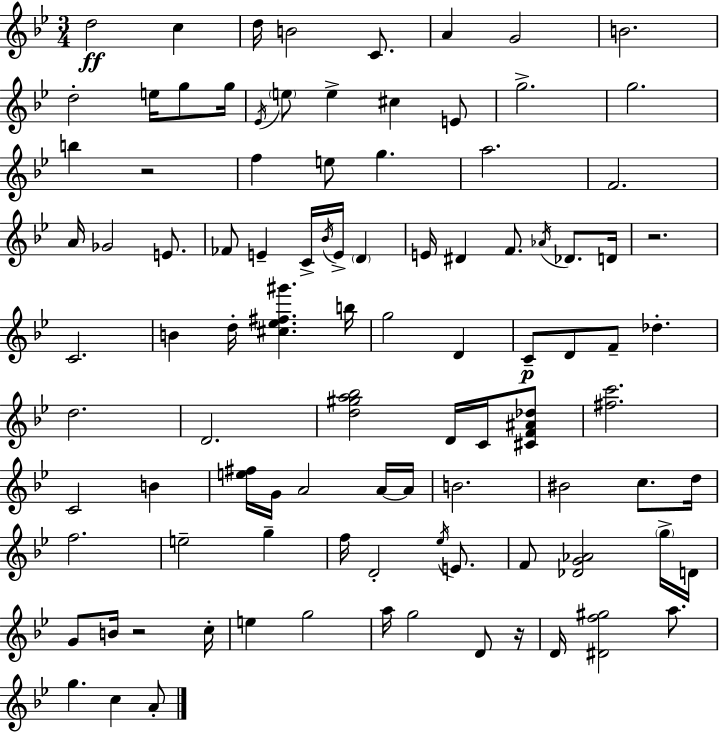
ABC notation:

X:1
T:
M:3/4
L:1/8
K:Gm
!ff!d4 c2 | d/2 =B4 C3/2 | A2 G4 | =B6 |
.d4 =e/2 g g/2 | {/E/2} =e !accent!=e2 ^c2 =E | !accent!g6 | g6 |
=b2 z4 | f2 =e g3 | a6 | F6 |
A/2 _G4 =E3/2 | _F !tenuto!=E2 !accent!C/2 {/B/2} !accent!=E/2 D2 | =E/2 ^D2 F3/2 {/_A/2} _D3/2 =D/2 | z6 |
C6 | =B2 .d/2 [^ce^f^g']3 =b/2 | g4 D2 | !p!!tenuto!C D !tenuto!F ._d3 |
d6 | D6 | [d^gab]4 D/2 C/2 [^CF^A_d] | [^fc']6 |
C4 =B2 | [=e^f]/2 G/2 A4 A/2- A/2 | =B6 | ^B4 c3/2 d/2 |
f6 | !tenuto!=e4 !tenuto!g2 | f/2 .D4 {/e/2} =E3/2 | F [_DG_A]4 !accent!g/2 =D/2 |
G =B/2 z4 .c/2 | =e2 g4 | a/2 g4 D z/2 | D/2 [^Df^g]4 a3/2 |
g3 c2 .A |]